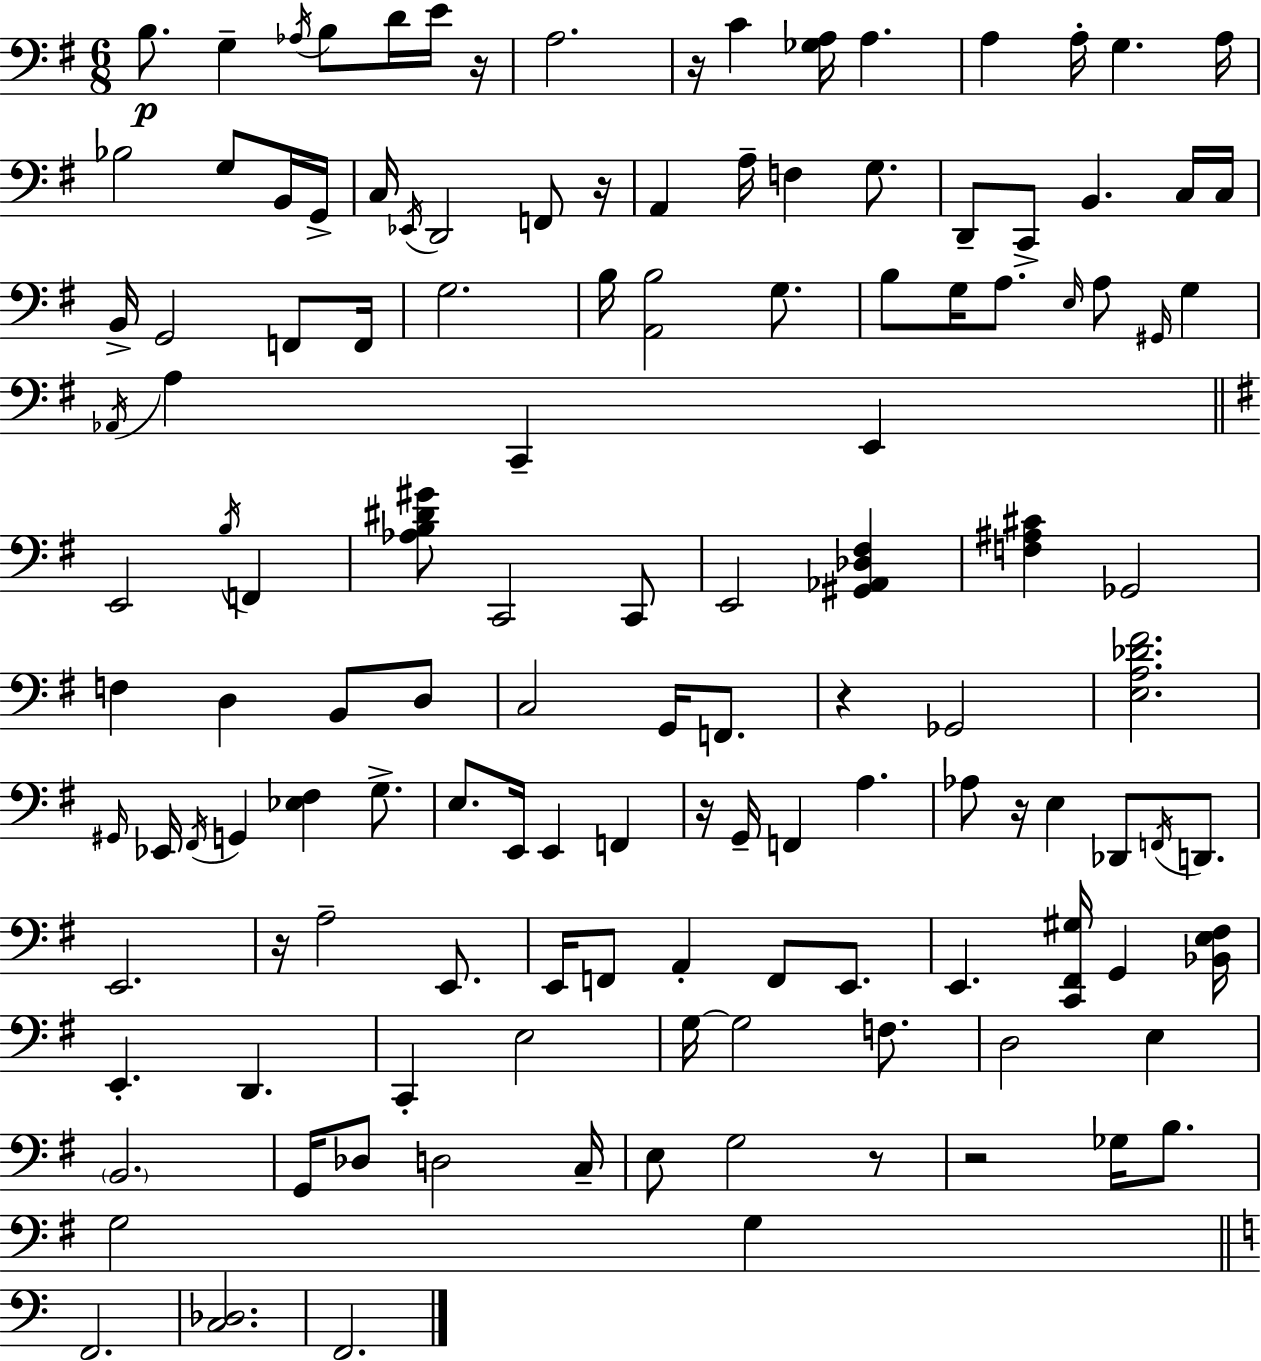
{
  \clef bass
  \numericTimeSignature
  \time 6/8
  \key e \minor
  b8.\p g4-- \acciaccatura { aes16 } b8 d'16 e'16 r16 | a2. | r16 c'4 <ges a>16 a4. | a4 a16-. g4. a16 | \break bes2 g8 b,16 g,16-> | c16 \acciaccatura { ees,16 } d,2 f,8 r16 | a,4 a16-- f4 g8. | d,8-- c,8-> b,4. c16 c16 | \break b,16-> g,2 f,8 f,16 | g2. | b16 <a, b>2 g8. | b8 g16 a8. \grace { e16 } a8 \grace { gis,16 } g4 | \break \acciaccatura { aes,16 } a4 c,4-- e,4 | \bar "||" \break \key g \major e,2 \acciaccatura { b16 } f,4 | <aes b dis' gis'>8 c,2 c,8 | e,2 <gis, aes, des fis>4 | <f ais cis'>4 ges,2 | \break f4 d4 b,8 d8 | c2 g,16 f,8. | r4 ges,2 | <e a des' fis'>2. | \break \grace { gis,16 } ees,16 \acciaccatura { fis,16 } g,4 <ees fis>4 g8.-> | e8. e,16 e,4 f,4 | r16 g,16-- f,4 a4. | aes8 r16 e4 des,8 \acciaccatura { f,16 } d,8. | \break e,2. | r16 a2-- e,8. | e,16 f,8 a,4-. f,8 e,8. | e,4. <c, fis, gis>16 g,4 <bes, e fis>16 | \break e,4.-. d,4. | c,4-. e2 | g16~ g2 f8. | d2 e4 | \break \parenthesize b,2. | g,16 des8 d2 c16-- | e8 g2 r8 | r2 ges16 b8. | \break g2 g4 | \bar "||" \break \key a \minor f,2. | <c des>2. | f,2. | \bar "|."
}